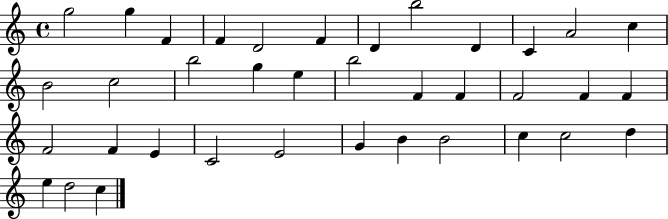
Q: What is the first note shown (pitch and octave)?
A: G5